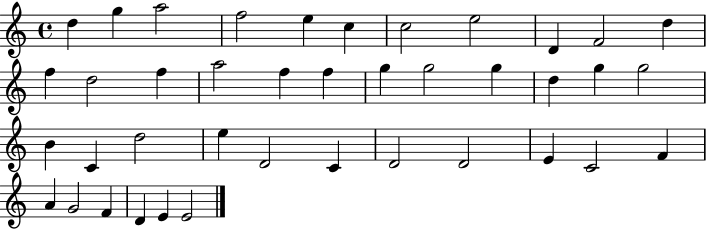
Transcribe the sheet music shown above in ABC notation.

X:1
T:
M:C
L:1/8
K:C
d2 g2 a4 | f4 e2 c2 | c4 e4 | D2 F4 d2 |
f2 d4 f2 | a4 f2 f2 | g2 g4 g2 | d2 g2 g4 |
B2 C2 d4 | e2 D4 C2 | D4 D4 | E2 C4 F2 |
A2 G4 F2 | D2 E2 E4 |]